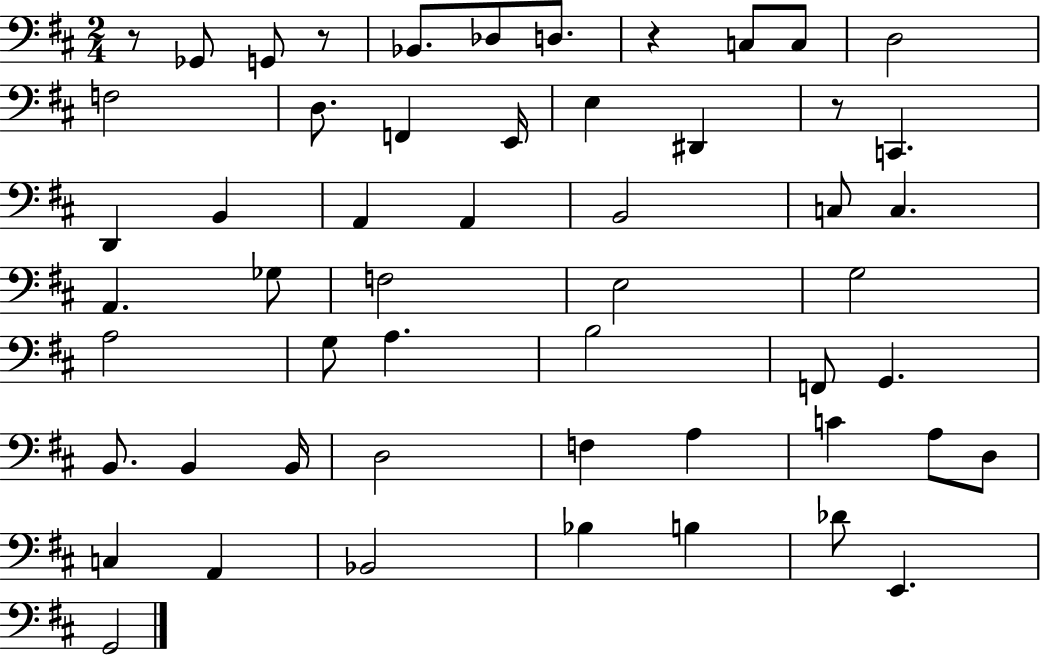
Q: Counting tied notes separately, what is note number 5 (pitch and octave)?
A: D3